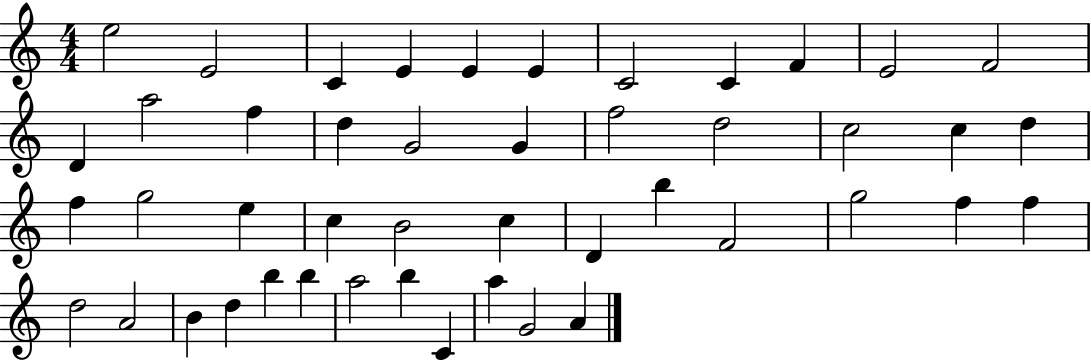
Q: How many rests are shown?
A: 0